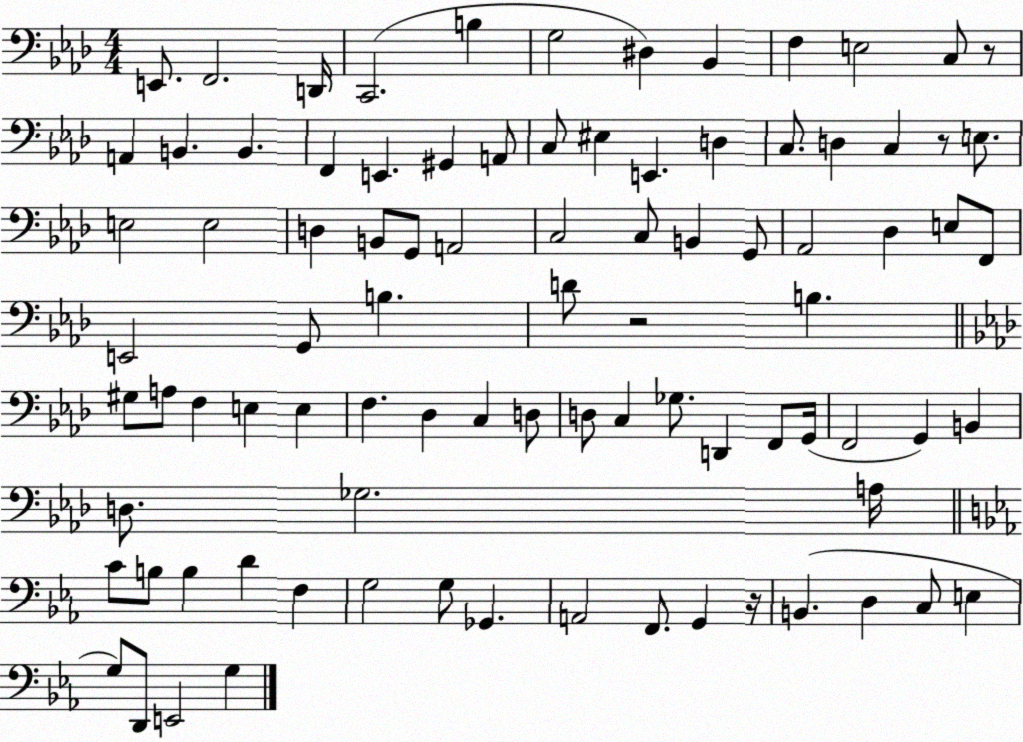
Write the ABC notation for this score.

X:1
T:
M:4/4
L:1/8
K:Ab clef=bass
=E,,3/2 F,,6 =D,,/2 | (C,,6 =B,2 | G,4 ^D,2) B,,2 | F,2 =E,4 C, z |
=A,,2 =B,,3 =B,,3 | F,,2 =E,,3 ^G,,2 =A,, | C, ^E,2 =E,,3 =D,2 | C,3/2 =D,2 C,2 z =E,3/2 |
=E,4 =E,4 | =D,2 =B,, G,, =A,,4 | C,4 C, =B,,2 G,, | A,,4 D,2 =E, F,, |
=E,,4 G,, =B,3 | =D z4 =B,3 ||
K:Ab clef=bass
^G, =A, F,2 =E,2 =E,2 | F,3 D,2 C,2 =D, | =D, C,2 _G,3/2 =D,,2 F,, (=G,,/2 | F,,4 G,,2) =B,,2 |
=D,3/2 _G,6 =A,/2 ||
K:Eb clef=bass
C =B, =B,2 D2 F,2 | G,4 G, _G,,3 | =A,,4 F,,3/2 G,,2 z/2 | (=B,,3 D,2 C, =E,2 |
G,) D,, =E,,4 G,2 |]